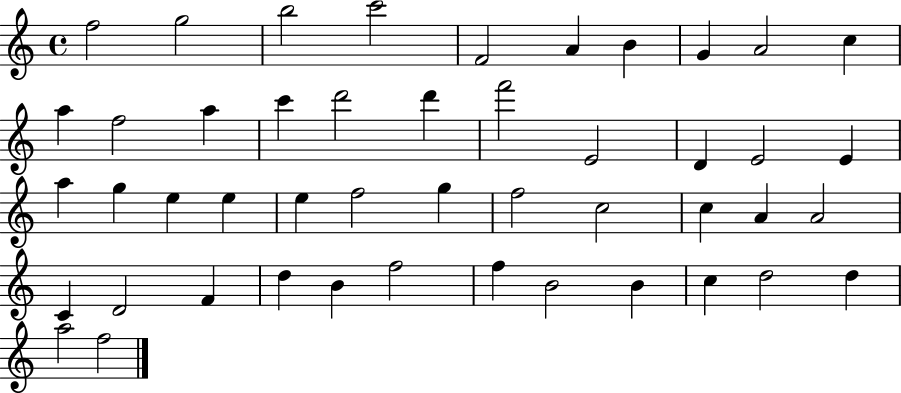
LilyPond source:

{
  \clef treble
  \time 4/4
  \defaultTimeSignature
  \key c \major
  f''2 g''2 | b''2 c'''2 | f'2 a'4 b'4 | g'4 a'2 c''4 | \break a''4 f''2 a''4 | c'''4 d'''2 d'''4 | f'''2 e'2 | d'4 e'2 e'4 | \break a''4 g''4 e''4 e''4 | e''4 f''2 g''4 | f''2 c''2 | c''4 a'4 a'2 | \break c'4 d'2 f'4 | d''4 b'4 f''2 | f''4 b'2 b'4 | c''4 d''2 d''4 | \break a''2 f''2 | \bar "|."
}